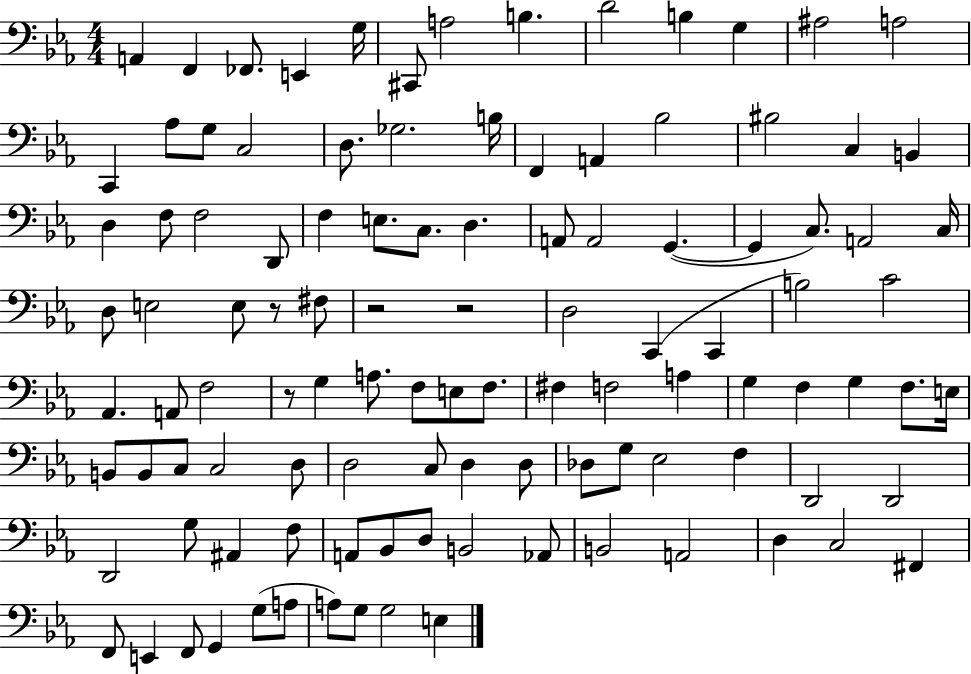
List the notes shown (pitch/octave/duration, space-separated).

A2/q F2/q Fb2/e. E2/q G3/s C#2/e A3/h B3/q. D4/h B3/q G3/q A#3/h A3/h C2/q Ab3/e G3/e C3/h D3/e. Gb3/h. B3/s F2/q A2/q Bb3/h B#3/h C3/q B2/q D3/q F3/e F3/h D2/e F3/q E3/e. C3/e. D3/q. A2/e A2/h G2/q. G2/q C3/e. A2/h C3/s D3/e E3/h E3/e R/e F#3/e R/h R/h D3/h C2/q C2/q B3/h C4/h Ab2/q. A2/e F3/h R/e G3/q A3/e. F3/e E3/e F3/e. F#3/q F3/h A3/q G3/q F3/q G3/q F3/e. E3/s B2/e B2/e C3/e C3/h D3/e D3/h C3/e D3/q D3/e Db3/e G3/e Eb3/h F3/q D2/h D2/h D2/h G3/e A#2/q F3/e A2/e Bb2/e D3/e B2/h Ab2/e B2/h A2/h D3/q C3/h F#2/q F2/e E2/q F2/e G2/q G3/e A3/e A3/e G3/e G3/h E3/q